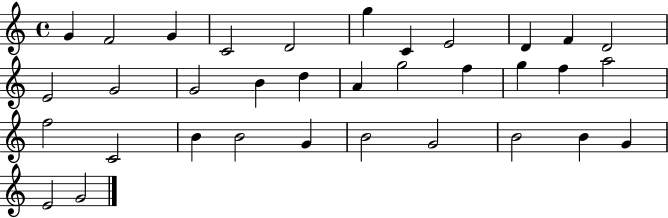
{
  \clef treble
  \time 4/4
  \defaultTimeSignature
  \key c \major
  g'4 f'2 g'4 | c'2 d'2 | g''4 c'4 e'2 | d'4 f'4 d'2 | \break e'2 g'2 | g'2 b'4 d''4 | a'4 g''2 f''4 | g''4 f''4 a''2 | \break f''2 c'2 | b'4 b'2 g'4 | b'2 g'2 | b'2 b'4 g'4 | \break e'2 g'2 | \bar "|."
}